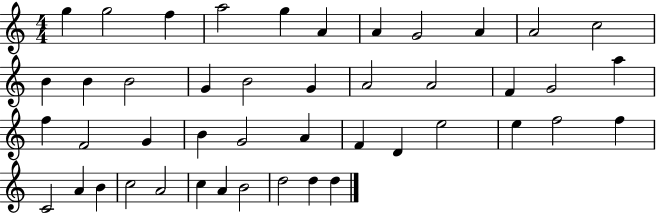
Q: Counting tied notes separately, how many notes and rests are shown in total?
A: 45